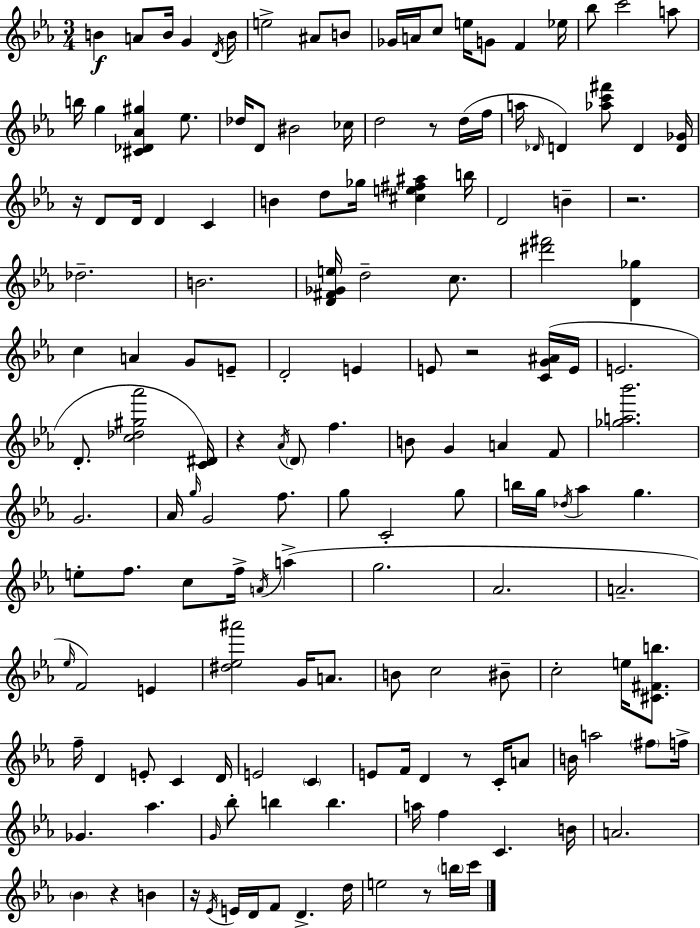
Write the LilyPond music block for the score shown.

{
  \clef treble
  \numericTimeSignature
  \time 3/4
  \key c \minor
  b'4\f a'8 b'16 g'4 \acciaccatura { d'16 } b'16 | e''2-> ais'8 b'8 | ges'16 a'16 c''8 e''16 g'8 f'4 ees''16 | bes''8 c'''2 a''8 | \break b''16 g''4 <cis' des' aes' gis''>4 ees''8. | des''16 d'8 bis'2 ces''16 | d''2 r8 d''16( f''16 | a''16 \grace { des'16 } d'4) <aes'' c''' fis'''>8 d'4 <d' ges'>16 | \break r16 d'8 d'16 d'4 c'4 | b'4 d''8 ges''16 <cis'' e'' fis'' ais''>4 b''16 | d'2 b'4-- | r2. | \break des''2.-- | b'2. | <d' fis' ges' e''>16 d''2-- c''8. | <dis''' fis'''>2 <d' ges''>4 | \break c''4 a'4 g'8 e'8-- | d'2-. e'4 | e'8 r2 <c' g' ais'>16( e'16 | e'2. | \break d'8.-. <c'' des'' gis'' aes'''>2 <c' dis'>16) | r4 \acciaccatura { aes'16 } \parenthesize d'8 f''4. | b'8 g'4 a'4 f'8 | <ges'' a'' bes'''>2. | \break g'2. | aes'16 \grace { g''16 } g'2 f''8. | g''8 c'2-. g''8 | b''16 g''16 \acciaccatura { des''16 } aes''4 g''4. | \break e''8-. f''8. c''8 f''16-> \acciaccatura { a'16 }( a''4-> | g''2. | aes'2. | a'2.-- | \break \grace { ees''16 }) f'2 e'4 | <dis'' ees'' ais'''>2 g'16 a'8. | b'8 c''2 bis'8-- | c''2-. e''16 <cis' fis' b''>8. | \break f''16-- d'4 e'8-. c'4 d'16 | e'2 \parenthesize c'4 | e'8 f'16 d'4 r8 c'16-. a'8 | b'16 a''2 \parenthesize fis''8 f''16-> | \break ges'4. aes''4. | \grace { g'16 } bes''8-. b''4 b''4. | a''16 f''4 c'4. b'16 | a'2. | \break \parenthesize bes'4 r4 b'4 | r16 \acciaccatura { ees'16 } e'16 d'16 f'8 d'4.-> d''16 | e''2 r8 \parenthesize b''16 c'''16 | \bar "|."
}